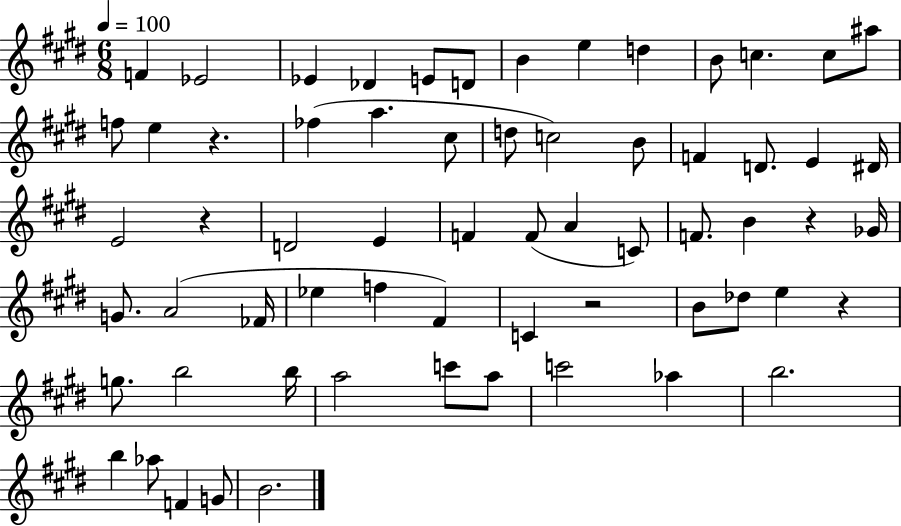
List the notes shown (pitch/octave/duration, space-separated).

F4/q Eb4/h Eb4/q Db4/q E4/e D4/e B4/q E5/q D5/q B4/e C5/q. C5/e A#5/e F5/e E5/q R/q. Fb5/q A5/q. C#5/e D5/e C5/h B4/e F4/q D4/e. E4/q D#4/s E4/h R/q D4/h E4/q F4/q F4/e A4/q C4/e F4/e. B4/q R/q Gb4/s G4/e. A4/h Fb4/s Eb5/q F5/q F#4/q C4/q R/h B4/e Db5/e E5/q R/q G5/e. B5/h B5/s A5/h C6/e A5/e C6/h Ab5/q B5/h. B5/q Ab5/e F4/q G4/e B4/h.